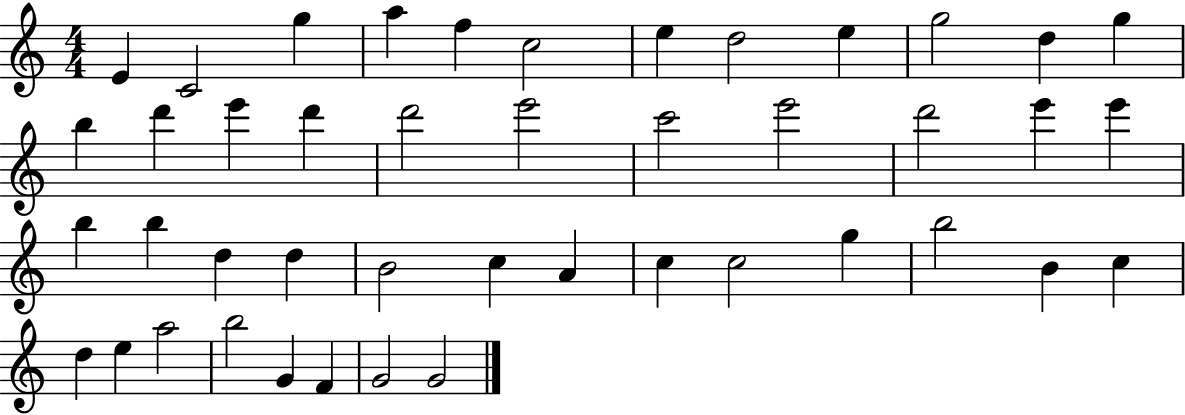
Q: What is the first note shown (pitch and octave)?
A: E4